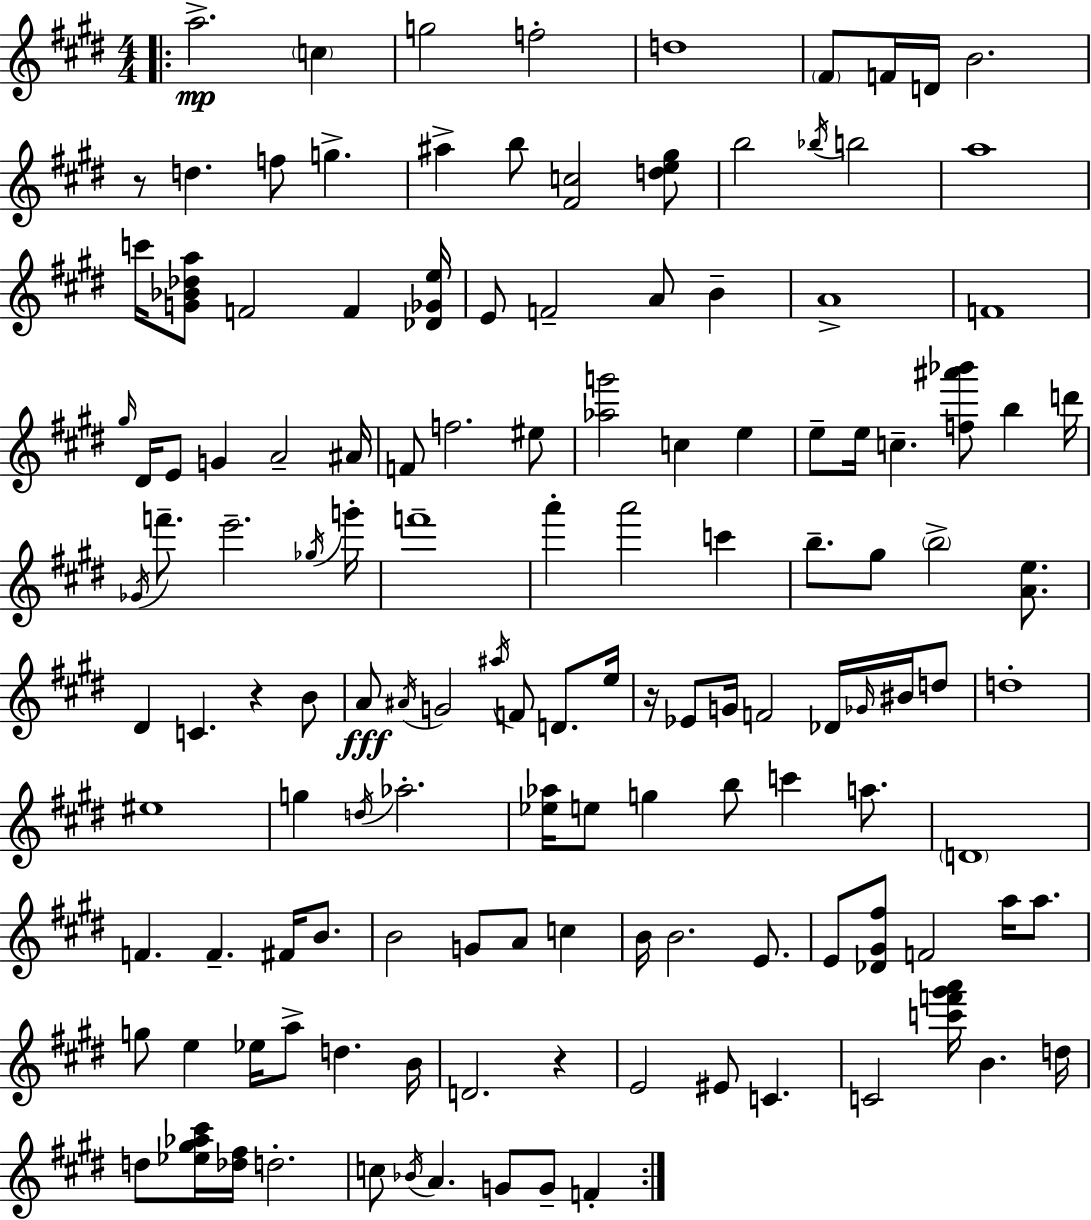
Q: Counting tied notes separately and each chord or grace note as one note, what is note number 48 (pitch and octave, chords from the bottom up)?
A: B5